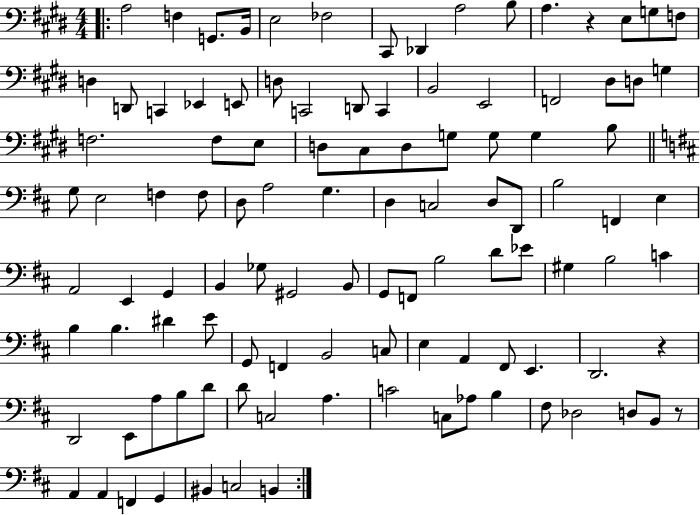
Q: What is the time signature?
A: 4/4